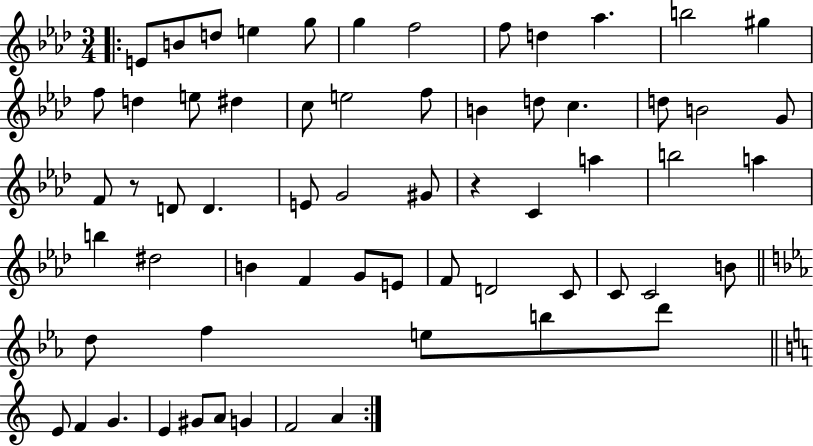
{
  \clef treble
  \numericTimeSignature
  \time 3/4
  \key aes \major
  \repeat volta 2 { \bar ".|:" e'8 b'8 d''8 e''4 g''8 | g''4 f''2 | f''8 d''4 aes''4. | b''2 gis''4 | \break f''8 d''4 e''8 dis''4 | c''8 e''2 f''8 | b'4 d''8 c''4. | d''8 b'2 g'8 | \break f'8 r8 d'8 d'4. | e'8 g'2 gis'8 | r4 c'4 a''4 | b''2 a''4 | \break b''4 dis''2 | b'4 f'4 g'8 e'8 | f'8 d'2 c'8 | c'8 c'2 b'8 | \break \bar "||" \break \key ees \major d''8 f''4 e''8 b''8 d'''8 | \bar "||" \break \key c \major e'8 f'4 g'4. | e'4 gis'8 a'8 g'4 | f'2 a'4 | }
}